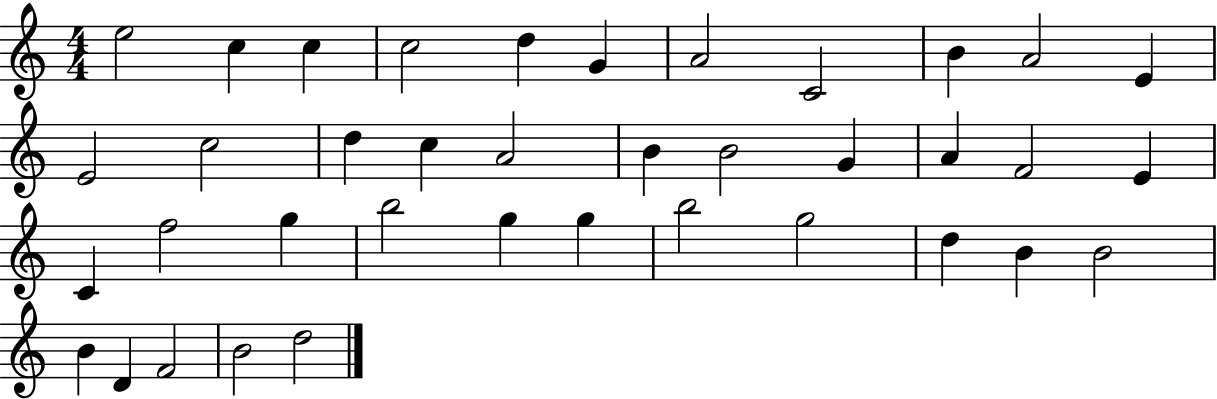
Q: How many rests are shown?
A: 0